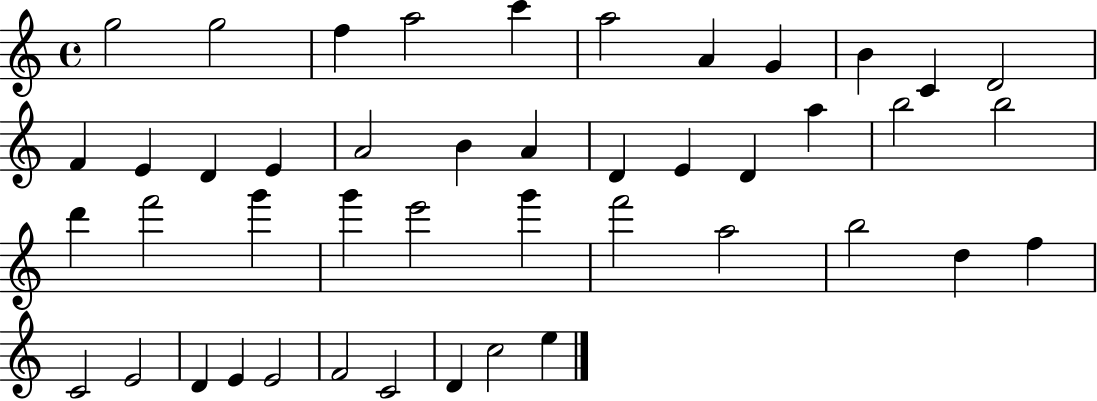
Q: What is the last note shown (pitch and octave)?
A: E5